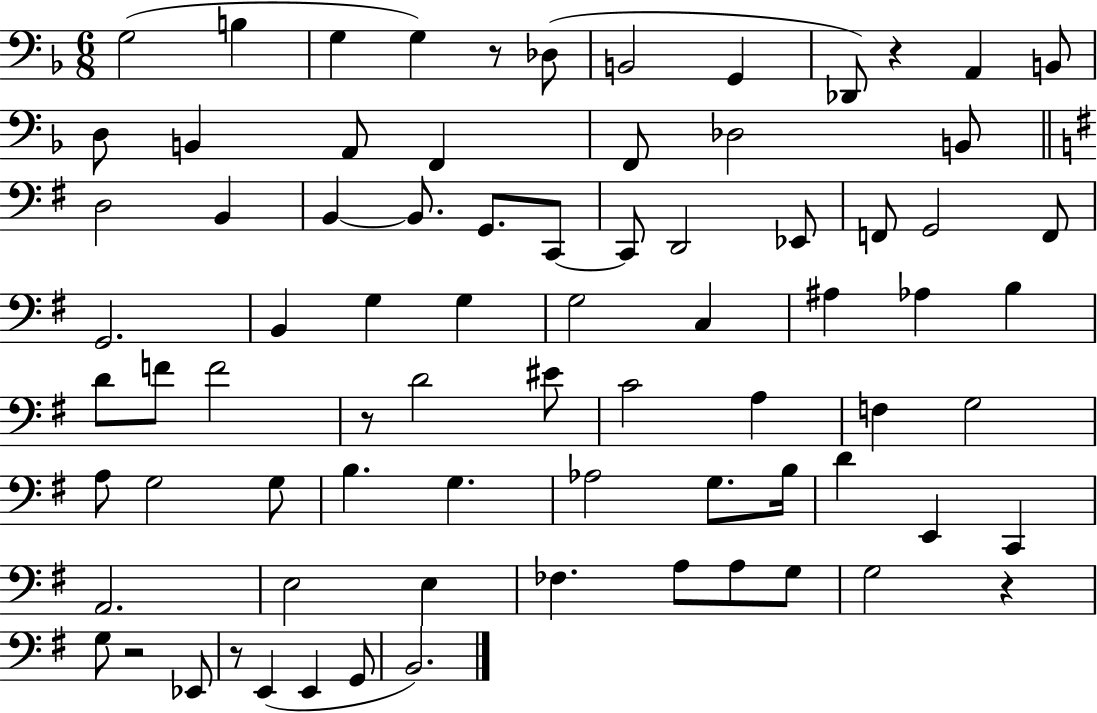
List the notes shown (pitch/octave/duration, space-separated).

G3/h B3/q G3/q G3/q R/e Db3/e B2/h G2/q Db2/e R/q A2/q B2/e D3/e B2/q A2/e F2/q F2/e Db3/h B2/e D3/h B2/q B2/q B2/e. G2/e. C2/e C2/e D2/h Eb2/e F2/e G2/h F2/e G2/h. B2/q G3/q G3/q G3/h C3/q A#3/q Ab3/q B3/q D4/e F4/e F4/h R/e D4/h E#4/e C4/h A3/q F3/q G3/h A3/e G3/h G3/e B3/q. G3/q. Ab3/h G3/e. B3/s D4/q E2/q C2/q A2/h. E3/h E3/q Fb3/q. A3/e A3/e G3/e G3/h R/q G3/e R/h Eb2/e R/e E2/q E2/q G2/e B2/h.